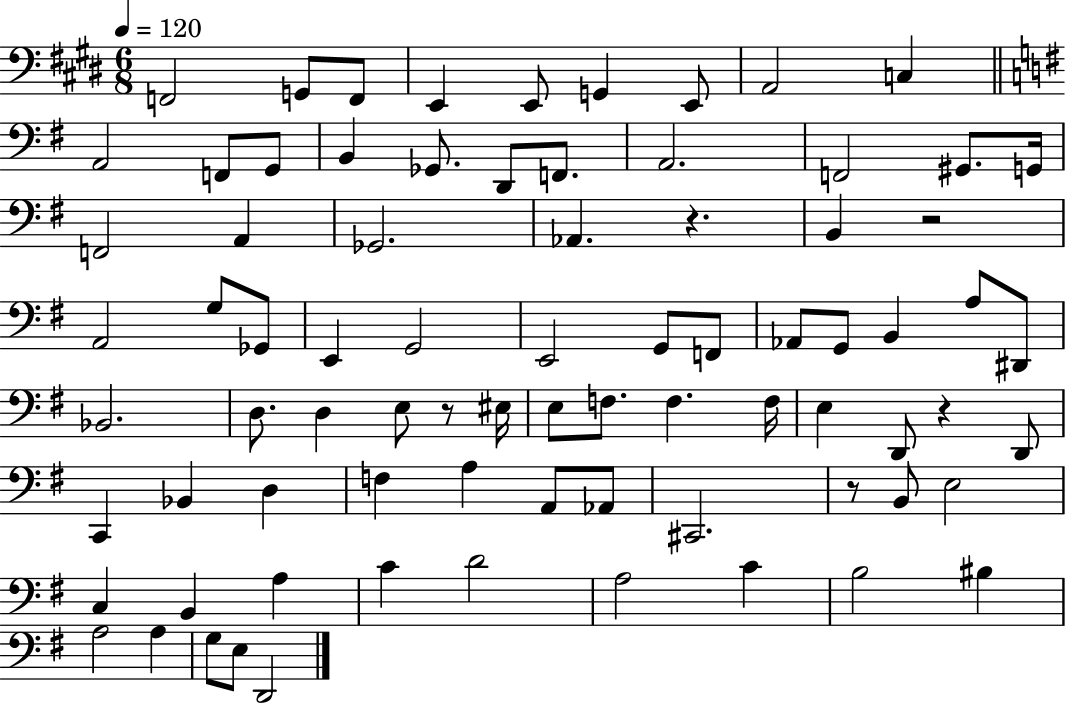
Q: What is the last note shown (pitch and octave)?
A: D2